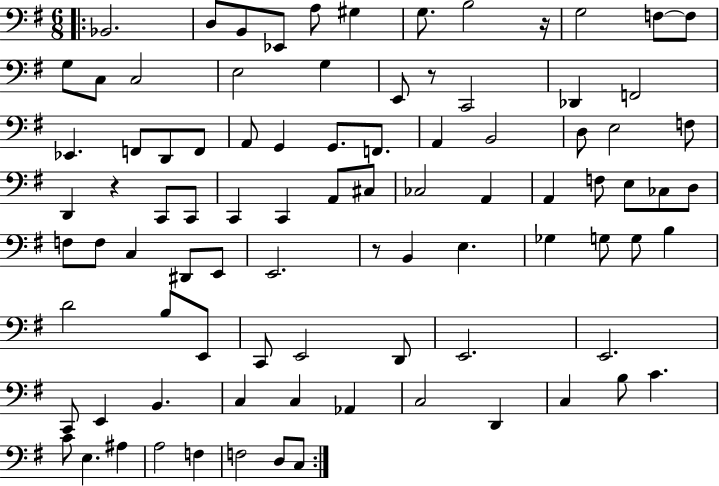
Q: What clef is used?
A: bass